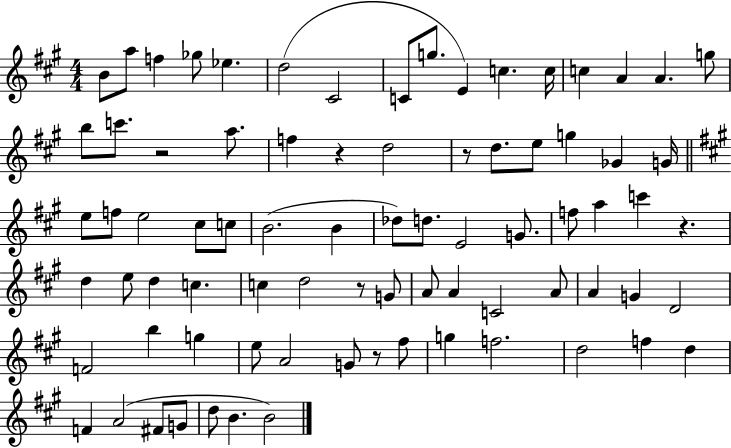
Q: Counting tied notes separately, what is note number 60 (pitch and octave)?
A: G4